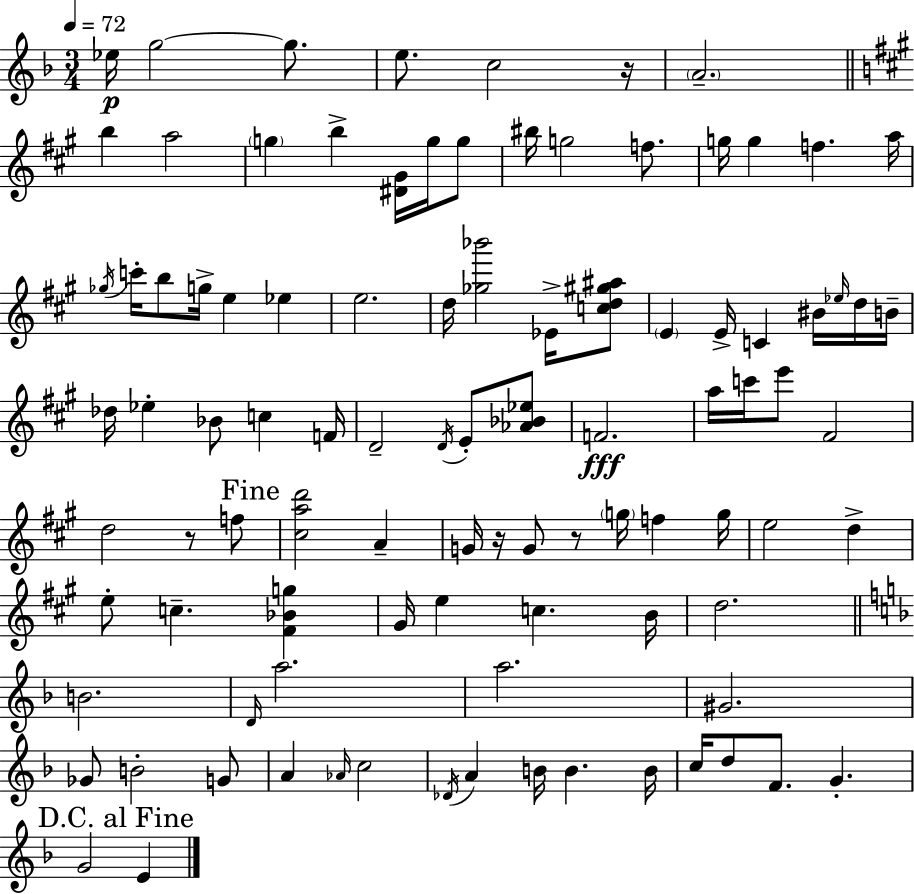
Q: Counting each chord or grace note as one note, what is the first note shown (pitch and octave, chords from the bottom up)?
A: Eb5